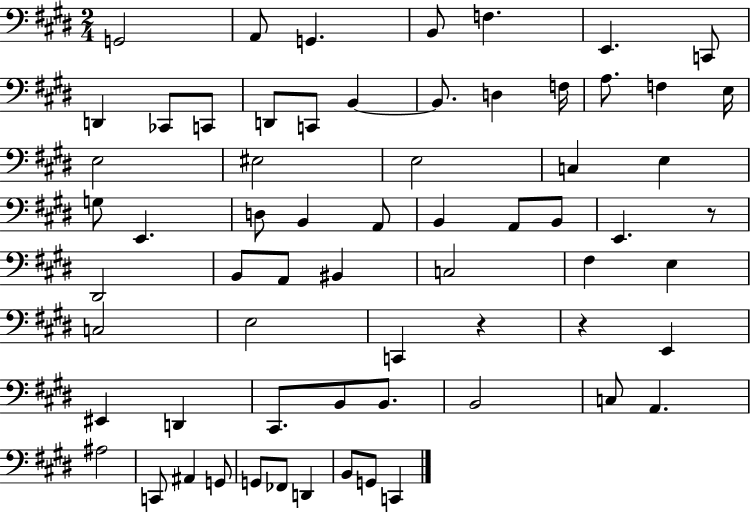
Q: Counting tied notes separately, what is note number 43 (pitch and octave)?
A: C2